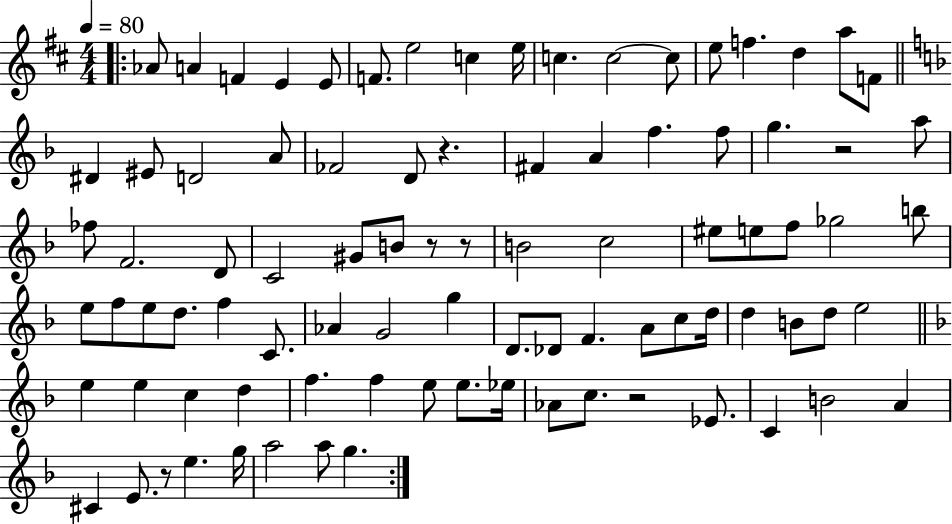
{
  \clef treble
  \numericTimeSignature
  \time 4/4
  \key d \major
  \tempo 4 = 80
  \repeat volta 2 { \bar ".|:" aes'8 a'4 f'4 e'4 e'8 | f'8. e''2 c''4 e''16 | c''4. c''2~ c''8 | e''8 f''4. d''4 a''8 f'8 | \break \bar "||" \break \key d \minor dis'4 eis'8 d'2 a'8 | fes'2 d'8 r4. | fis'4 a'4 f''4. f''8 | g''4. r2 a''8 | \break fes''8 f'2. d'8 | c'2 gis'8 b'8 r8 r8 | b'2 c''2 | eis''8 e''8 f''8 ges''2 b''8 | \break e''8 f''8 e''8 d''8. f''4 c'8. | aes'4 g'2 g''4 | d'8. des'8 f'4. a'8 c''8 d''16 | d''4 b'8 d''8 e''2 | \break \bar "||" \break \key f \major e''4 e''4 c''4 d''4 | f''4. f''4 e''8 e''8. ees''16 | aes'8 c''8. r2 ees'8. | c'4 b'2 a'4 | \break cis'4 e'8. r8 e''4. g''16 | a''2 a''8 g''4. | }
}